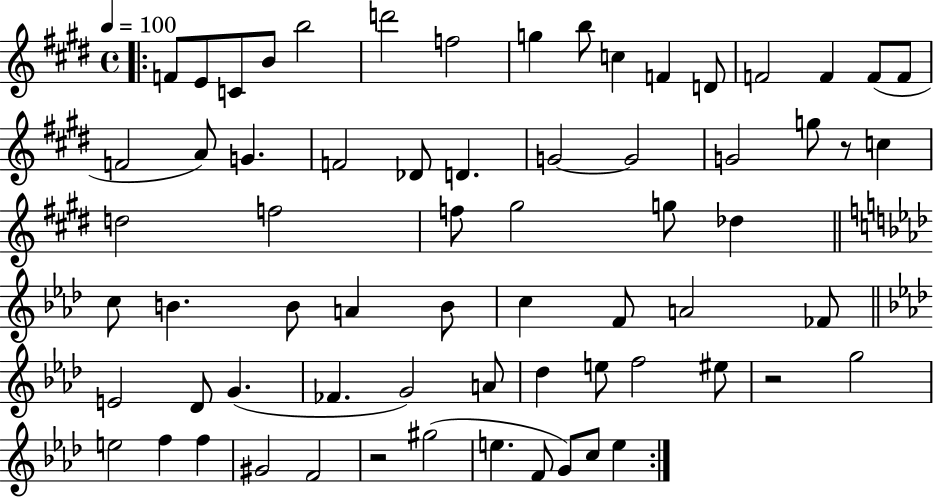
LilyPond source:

{
  \clef treble
  \time 4/4
  \defaultTimeSignature
  \key e \major
  \tempo 4 = 100
  \repeat volta 2 { \bar ".|:" f'8 e'8 c'8 b'8 b''2 | d'''2 f''2 | g''4 b''8 c''4 f'4 d'8 | f'2 f'4 f'8( f'8 | \break f'2 a'8) g'4. | f'2 des'8 d'4. | g'2~ g'2 | g'2 g''8 r8 c''4 | \break d''2 f''2 | f''8 gis''2 g''8 des''4 | \bar "||" \break \key aes \major c''8 b'4. b'8 a'4 b'8 | c''4 f'8 a'2 fes'8 | \bar "||" \break \key aes \major e'2 des'8 g'4.( | fes'4. g'2) a'8 | des''4 e''8 f''2 eis''8 | r2 g''2 | \break e''2 f''4 f''4 | gis'2 f'2 | r2 gis''2( | e''4. f'8 g'8) c''8 e''4 | \break }
}